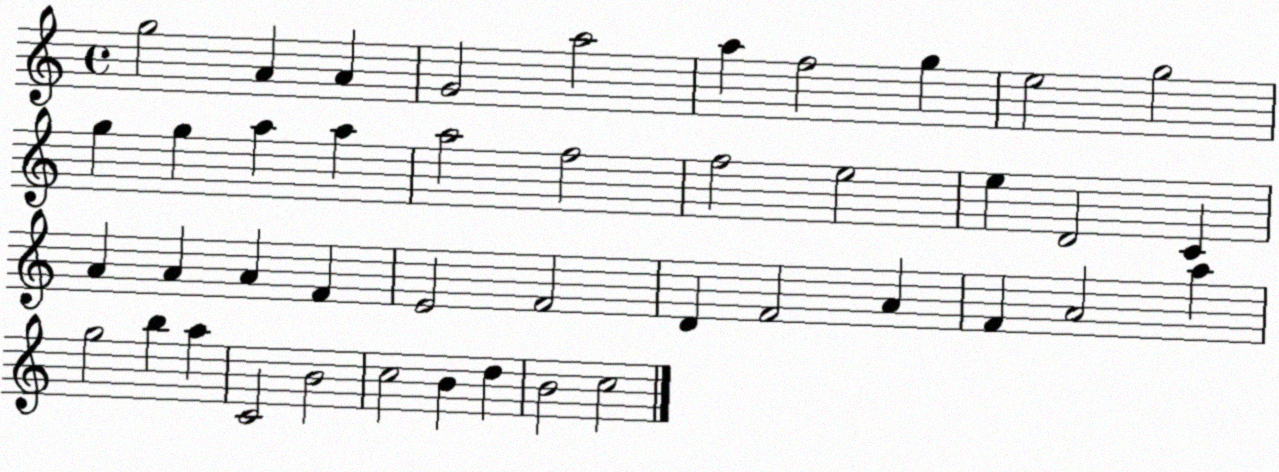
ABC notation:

X:1
T:
M:C
L:1/8
K:C
g4 A2 A2 | G4 a4 | a2 f4 g2 | e4 g4 |
g2 g2 a2 a2 | a4 f4 | f4 e4 | e2 D4 C2 |
A2 A2 A2 F2 | E4 F4 | D2 F4 A2 | F2 A4 a2 |
g4 b2 a2 | C4 B4 | c4 B2 d2 | B4 c4 |]